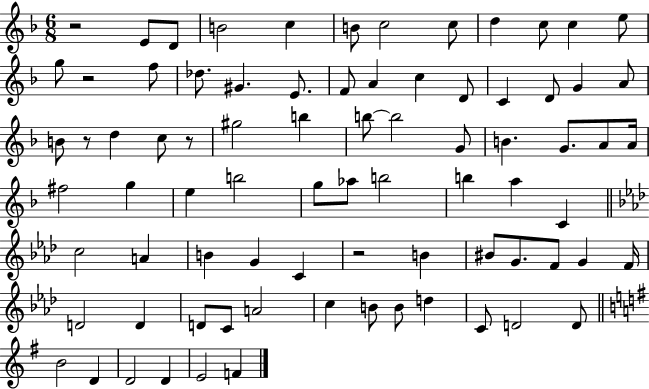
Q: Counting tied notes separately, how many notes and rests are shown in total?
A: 80